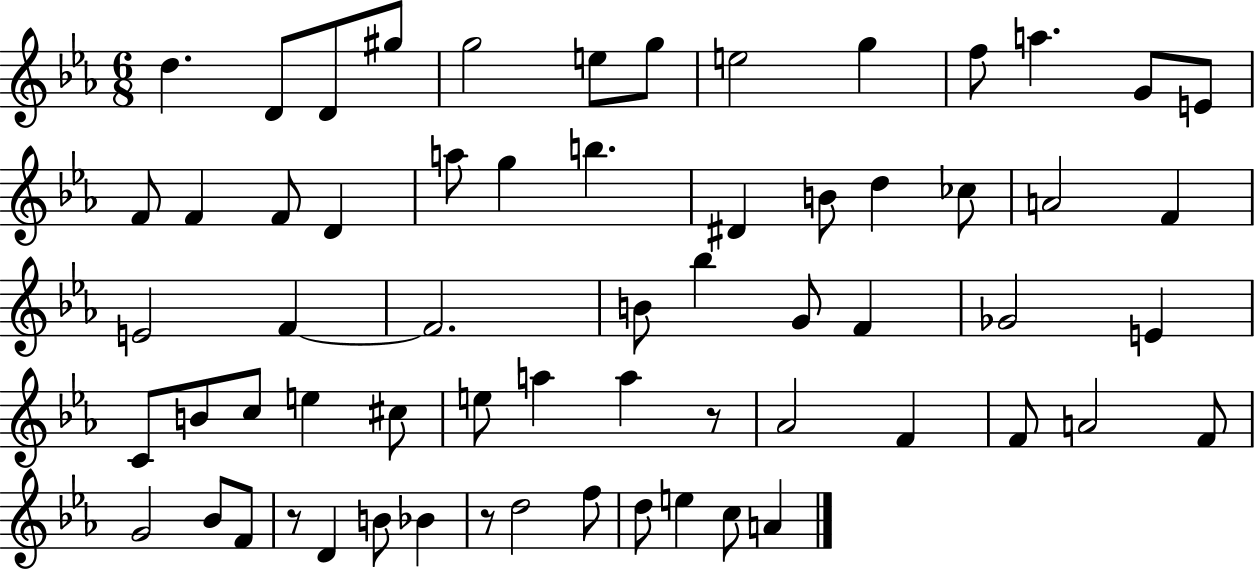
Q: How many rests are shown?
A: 3